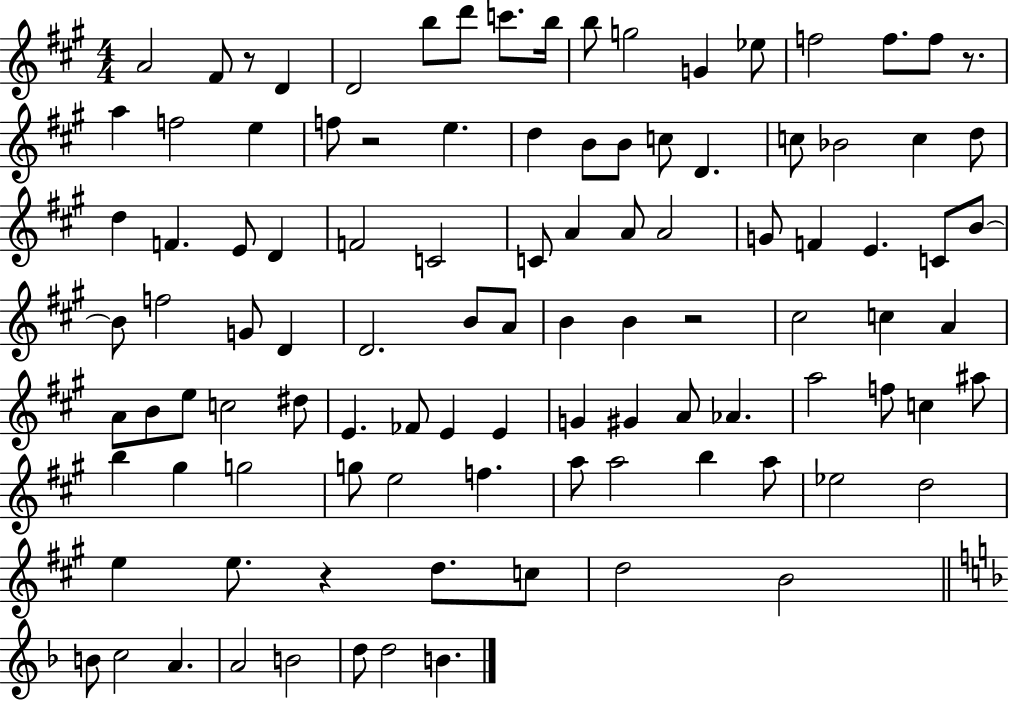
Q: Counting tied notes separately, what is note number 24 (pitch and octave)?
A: C5